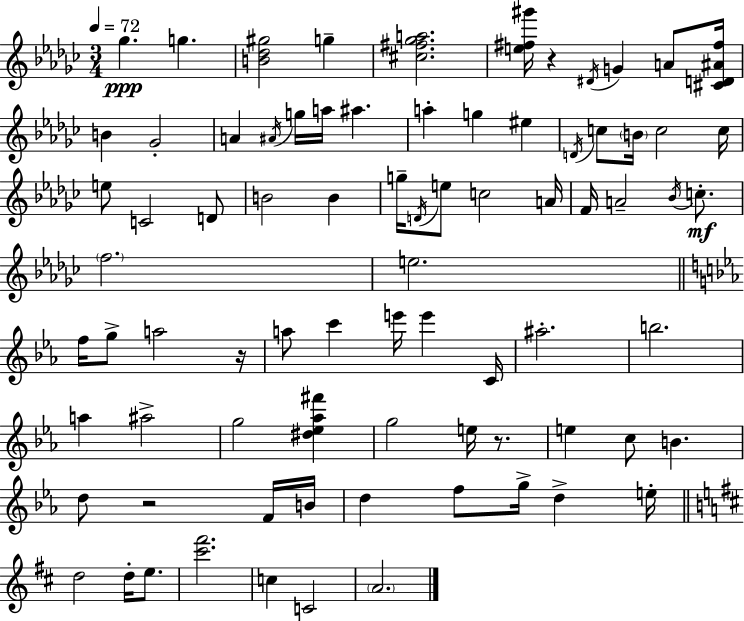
X:1
T:
M:3/4
L:1/8
Q:1/4=72
K:Ebm
!ppp!g3 =g3 | [=Bd^g]4 !tenuto!=g2 | [^c^fg=a]6 | [=e^f^g']/2 z2 {/^D/2} =G2 =A [^C=D^A^f]/2 |
=B2 .G4 | =A2 {/^A/2} =g/2 =a/2 ^a3 | .=a2 =g2 ^e2 | {/=D/2} =c =B/2 =c4 =c/2 |
=e =C4 =D | =B4 =B2 | !tenuto!=g/2 {/=D/2} =e =c4 =A/2 | F/2 !tenuto!=A4 {/B/2} !mf!.=c3/2 |
f6 | =e6 ||
K:Cm
f/2 !accent!g =a4 z/2 | =a c'2 =e'/2 =e'2 C/2 | .^a6 | =b6 |
=a2 !accent!^a4 | g4 [^dea^f']2 | g4 =e/2 z3/2 | =e2 c =B3 |
d z4 F/2 =B/2 | d2 f !accent!g/2 !accent!d2 .=e/2 ||
K:D
d4 .d/2 e3/2 | [c'f']6 | =c2 =C4 | A6 |]